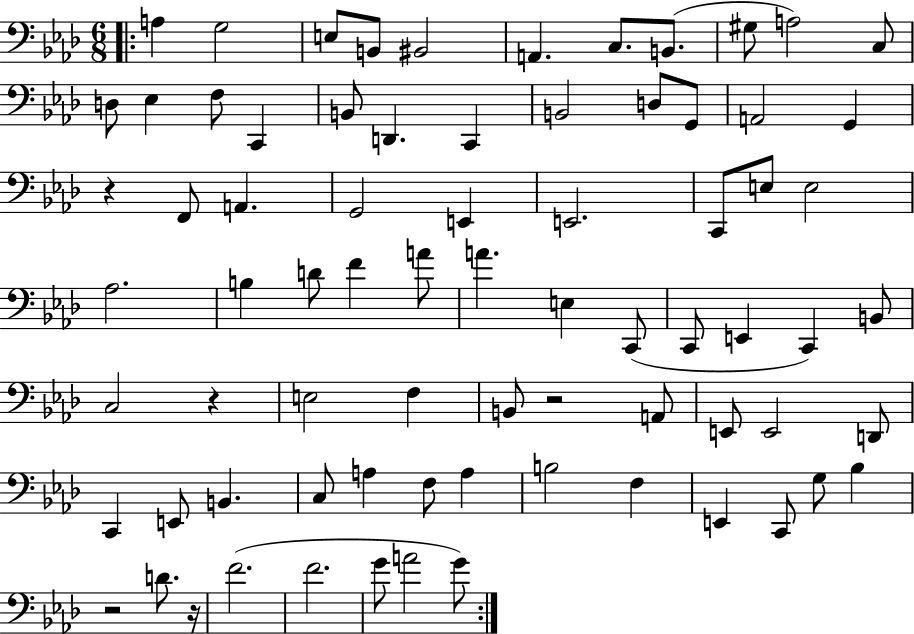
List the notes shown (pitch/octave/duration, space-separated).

A3/q G3/h E3/e B2/e B#2/h A2/q. C3/e. B2/e. G#3/e A3/h C3/e D3/e Eb3/q F3/e C2/q B2/e D2/q. C2/q B2/h D3/e G2/e A2/h G2/q R/q F2/e A2/q. G2/h E2/q E2/h. C2/e E3/e E3/h Ab3/h. B3/q D4/e F4/q A4/e A4/q. E3/q C2/e C2/e E2/q C2/q B2/e C3/h R/q E3/h F3/q B2/e R/h A2/e E2/e E2/h D2/e C2/q E2/e B2/q. C3/e A3/q F3/e A3/q B3/h F3/q E2/q C2/e G3/e Bb3/q R/h D4/e. R/s F4/h. F4/h. G4/e A4/h G4/e